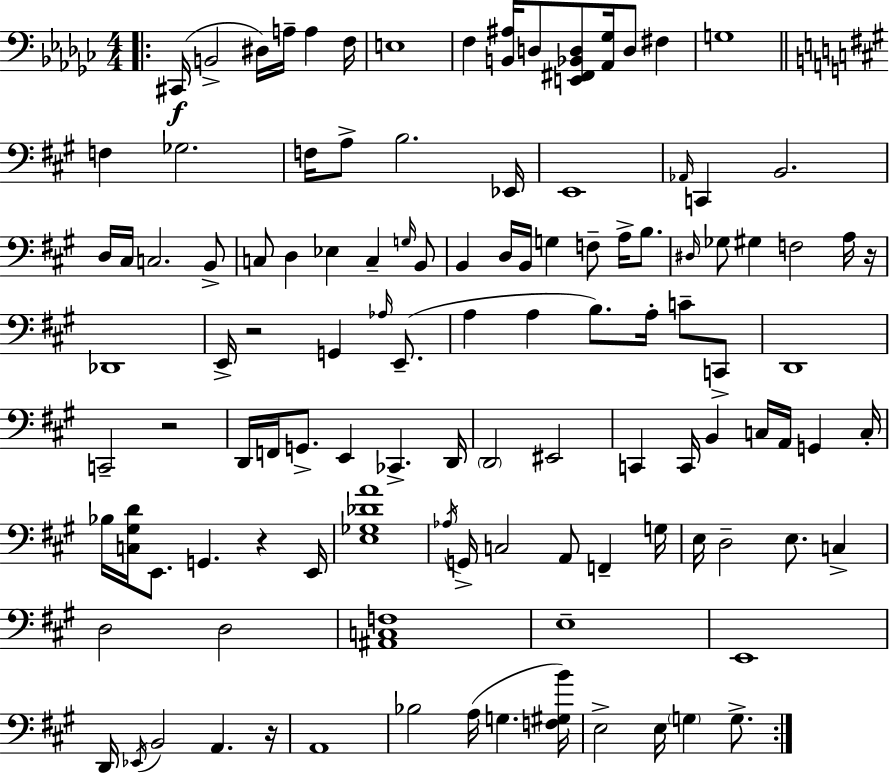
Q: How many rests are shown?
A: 5